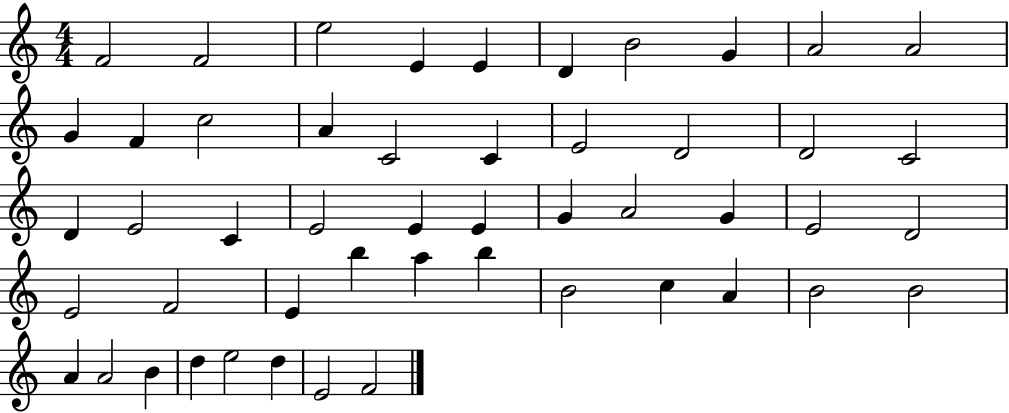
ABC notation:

X:1
T:
M:4/4
L:1/8
K:C
F4 F4 | e4 E2 E2 | D2 B4 G2 | A4 A4 |
G2 F2 c4 | A2 C4 C2 | E4 D4 | D4 C4 |
D2 E4 C2 | E4 E2 E2 | G2 A4 G2 | E4 D4 |
E4 F4 | E2 b2 a2 b2 | B4 c2 A2 | B4 B4 |
A2 A4 B2 | d2 e4 d2 | E4 F4 |]